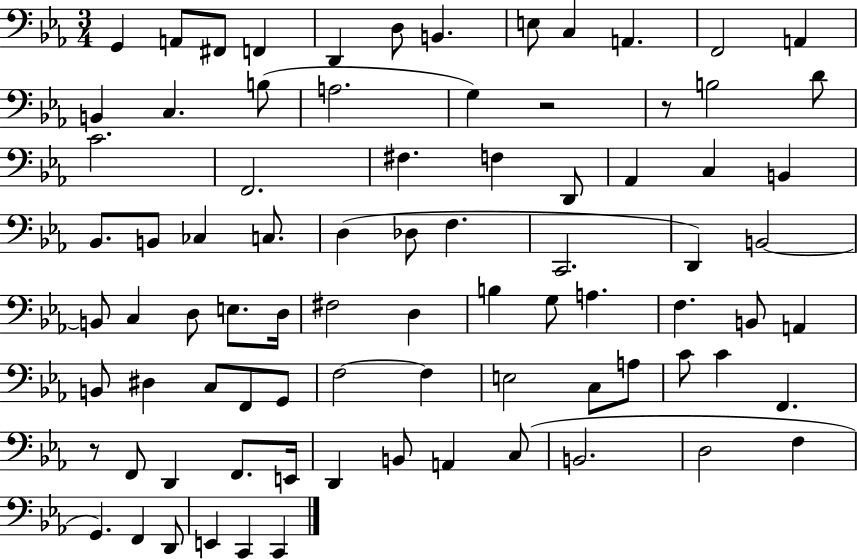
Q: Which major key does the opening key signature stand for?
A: Eb major